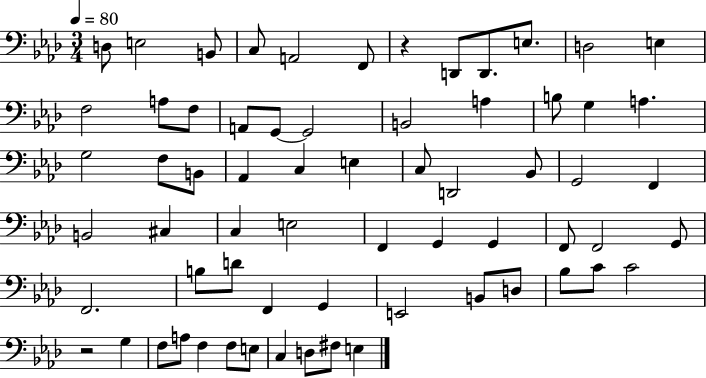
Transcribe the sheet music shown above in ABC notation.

X:1
T:
M:3/4
L:1/8
Q:1/4=80
K:Ab clef=bass
=D, =E,4 =B,, | C, =A,,4 F,, | z2 =D,, =D,,3/2 =E,3/2 | =D,4 =E,2 |
F,4 =A, F, | =A,, G,,- G,,4 | =B,,4 =A,2 | =B, G,2 =A,3 |
G,4 F, =B,, | A,,2 C,2 =E,2 | C, =D,,4 B,, | G,,4 F,,2 |
=B,,4 ^C,2 | C,2 =E,4 | F,,2 G,,2 G,,2 | F,, F,,4 G,, |
F,,6 | =B, =D F,,2 G,,2 | =E,,4 =B,, =D, | B, C C4 |
z4 G,2 | F, =A, F,2 F, =E, | C,2 =D, ^F, =E,2 |]